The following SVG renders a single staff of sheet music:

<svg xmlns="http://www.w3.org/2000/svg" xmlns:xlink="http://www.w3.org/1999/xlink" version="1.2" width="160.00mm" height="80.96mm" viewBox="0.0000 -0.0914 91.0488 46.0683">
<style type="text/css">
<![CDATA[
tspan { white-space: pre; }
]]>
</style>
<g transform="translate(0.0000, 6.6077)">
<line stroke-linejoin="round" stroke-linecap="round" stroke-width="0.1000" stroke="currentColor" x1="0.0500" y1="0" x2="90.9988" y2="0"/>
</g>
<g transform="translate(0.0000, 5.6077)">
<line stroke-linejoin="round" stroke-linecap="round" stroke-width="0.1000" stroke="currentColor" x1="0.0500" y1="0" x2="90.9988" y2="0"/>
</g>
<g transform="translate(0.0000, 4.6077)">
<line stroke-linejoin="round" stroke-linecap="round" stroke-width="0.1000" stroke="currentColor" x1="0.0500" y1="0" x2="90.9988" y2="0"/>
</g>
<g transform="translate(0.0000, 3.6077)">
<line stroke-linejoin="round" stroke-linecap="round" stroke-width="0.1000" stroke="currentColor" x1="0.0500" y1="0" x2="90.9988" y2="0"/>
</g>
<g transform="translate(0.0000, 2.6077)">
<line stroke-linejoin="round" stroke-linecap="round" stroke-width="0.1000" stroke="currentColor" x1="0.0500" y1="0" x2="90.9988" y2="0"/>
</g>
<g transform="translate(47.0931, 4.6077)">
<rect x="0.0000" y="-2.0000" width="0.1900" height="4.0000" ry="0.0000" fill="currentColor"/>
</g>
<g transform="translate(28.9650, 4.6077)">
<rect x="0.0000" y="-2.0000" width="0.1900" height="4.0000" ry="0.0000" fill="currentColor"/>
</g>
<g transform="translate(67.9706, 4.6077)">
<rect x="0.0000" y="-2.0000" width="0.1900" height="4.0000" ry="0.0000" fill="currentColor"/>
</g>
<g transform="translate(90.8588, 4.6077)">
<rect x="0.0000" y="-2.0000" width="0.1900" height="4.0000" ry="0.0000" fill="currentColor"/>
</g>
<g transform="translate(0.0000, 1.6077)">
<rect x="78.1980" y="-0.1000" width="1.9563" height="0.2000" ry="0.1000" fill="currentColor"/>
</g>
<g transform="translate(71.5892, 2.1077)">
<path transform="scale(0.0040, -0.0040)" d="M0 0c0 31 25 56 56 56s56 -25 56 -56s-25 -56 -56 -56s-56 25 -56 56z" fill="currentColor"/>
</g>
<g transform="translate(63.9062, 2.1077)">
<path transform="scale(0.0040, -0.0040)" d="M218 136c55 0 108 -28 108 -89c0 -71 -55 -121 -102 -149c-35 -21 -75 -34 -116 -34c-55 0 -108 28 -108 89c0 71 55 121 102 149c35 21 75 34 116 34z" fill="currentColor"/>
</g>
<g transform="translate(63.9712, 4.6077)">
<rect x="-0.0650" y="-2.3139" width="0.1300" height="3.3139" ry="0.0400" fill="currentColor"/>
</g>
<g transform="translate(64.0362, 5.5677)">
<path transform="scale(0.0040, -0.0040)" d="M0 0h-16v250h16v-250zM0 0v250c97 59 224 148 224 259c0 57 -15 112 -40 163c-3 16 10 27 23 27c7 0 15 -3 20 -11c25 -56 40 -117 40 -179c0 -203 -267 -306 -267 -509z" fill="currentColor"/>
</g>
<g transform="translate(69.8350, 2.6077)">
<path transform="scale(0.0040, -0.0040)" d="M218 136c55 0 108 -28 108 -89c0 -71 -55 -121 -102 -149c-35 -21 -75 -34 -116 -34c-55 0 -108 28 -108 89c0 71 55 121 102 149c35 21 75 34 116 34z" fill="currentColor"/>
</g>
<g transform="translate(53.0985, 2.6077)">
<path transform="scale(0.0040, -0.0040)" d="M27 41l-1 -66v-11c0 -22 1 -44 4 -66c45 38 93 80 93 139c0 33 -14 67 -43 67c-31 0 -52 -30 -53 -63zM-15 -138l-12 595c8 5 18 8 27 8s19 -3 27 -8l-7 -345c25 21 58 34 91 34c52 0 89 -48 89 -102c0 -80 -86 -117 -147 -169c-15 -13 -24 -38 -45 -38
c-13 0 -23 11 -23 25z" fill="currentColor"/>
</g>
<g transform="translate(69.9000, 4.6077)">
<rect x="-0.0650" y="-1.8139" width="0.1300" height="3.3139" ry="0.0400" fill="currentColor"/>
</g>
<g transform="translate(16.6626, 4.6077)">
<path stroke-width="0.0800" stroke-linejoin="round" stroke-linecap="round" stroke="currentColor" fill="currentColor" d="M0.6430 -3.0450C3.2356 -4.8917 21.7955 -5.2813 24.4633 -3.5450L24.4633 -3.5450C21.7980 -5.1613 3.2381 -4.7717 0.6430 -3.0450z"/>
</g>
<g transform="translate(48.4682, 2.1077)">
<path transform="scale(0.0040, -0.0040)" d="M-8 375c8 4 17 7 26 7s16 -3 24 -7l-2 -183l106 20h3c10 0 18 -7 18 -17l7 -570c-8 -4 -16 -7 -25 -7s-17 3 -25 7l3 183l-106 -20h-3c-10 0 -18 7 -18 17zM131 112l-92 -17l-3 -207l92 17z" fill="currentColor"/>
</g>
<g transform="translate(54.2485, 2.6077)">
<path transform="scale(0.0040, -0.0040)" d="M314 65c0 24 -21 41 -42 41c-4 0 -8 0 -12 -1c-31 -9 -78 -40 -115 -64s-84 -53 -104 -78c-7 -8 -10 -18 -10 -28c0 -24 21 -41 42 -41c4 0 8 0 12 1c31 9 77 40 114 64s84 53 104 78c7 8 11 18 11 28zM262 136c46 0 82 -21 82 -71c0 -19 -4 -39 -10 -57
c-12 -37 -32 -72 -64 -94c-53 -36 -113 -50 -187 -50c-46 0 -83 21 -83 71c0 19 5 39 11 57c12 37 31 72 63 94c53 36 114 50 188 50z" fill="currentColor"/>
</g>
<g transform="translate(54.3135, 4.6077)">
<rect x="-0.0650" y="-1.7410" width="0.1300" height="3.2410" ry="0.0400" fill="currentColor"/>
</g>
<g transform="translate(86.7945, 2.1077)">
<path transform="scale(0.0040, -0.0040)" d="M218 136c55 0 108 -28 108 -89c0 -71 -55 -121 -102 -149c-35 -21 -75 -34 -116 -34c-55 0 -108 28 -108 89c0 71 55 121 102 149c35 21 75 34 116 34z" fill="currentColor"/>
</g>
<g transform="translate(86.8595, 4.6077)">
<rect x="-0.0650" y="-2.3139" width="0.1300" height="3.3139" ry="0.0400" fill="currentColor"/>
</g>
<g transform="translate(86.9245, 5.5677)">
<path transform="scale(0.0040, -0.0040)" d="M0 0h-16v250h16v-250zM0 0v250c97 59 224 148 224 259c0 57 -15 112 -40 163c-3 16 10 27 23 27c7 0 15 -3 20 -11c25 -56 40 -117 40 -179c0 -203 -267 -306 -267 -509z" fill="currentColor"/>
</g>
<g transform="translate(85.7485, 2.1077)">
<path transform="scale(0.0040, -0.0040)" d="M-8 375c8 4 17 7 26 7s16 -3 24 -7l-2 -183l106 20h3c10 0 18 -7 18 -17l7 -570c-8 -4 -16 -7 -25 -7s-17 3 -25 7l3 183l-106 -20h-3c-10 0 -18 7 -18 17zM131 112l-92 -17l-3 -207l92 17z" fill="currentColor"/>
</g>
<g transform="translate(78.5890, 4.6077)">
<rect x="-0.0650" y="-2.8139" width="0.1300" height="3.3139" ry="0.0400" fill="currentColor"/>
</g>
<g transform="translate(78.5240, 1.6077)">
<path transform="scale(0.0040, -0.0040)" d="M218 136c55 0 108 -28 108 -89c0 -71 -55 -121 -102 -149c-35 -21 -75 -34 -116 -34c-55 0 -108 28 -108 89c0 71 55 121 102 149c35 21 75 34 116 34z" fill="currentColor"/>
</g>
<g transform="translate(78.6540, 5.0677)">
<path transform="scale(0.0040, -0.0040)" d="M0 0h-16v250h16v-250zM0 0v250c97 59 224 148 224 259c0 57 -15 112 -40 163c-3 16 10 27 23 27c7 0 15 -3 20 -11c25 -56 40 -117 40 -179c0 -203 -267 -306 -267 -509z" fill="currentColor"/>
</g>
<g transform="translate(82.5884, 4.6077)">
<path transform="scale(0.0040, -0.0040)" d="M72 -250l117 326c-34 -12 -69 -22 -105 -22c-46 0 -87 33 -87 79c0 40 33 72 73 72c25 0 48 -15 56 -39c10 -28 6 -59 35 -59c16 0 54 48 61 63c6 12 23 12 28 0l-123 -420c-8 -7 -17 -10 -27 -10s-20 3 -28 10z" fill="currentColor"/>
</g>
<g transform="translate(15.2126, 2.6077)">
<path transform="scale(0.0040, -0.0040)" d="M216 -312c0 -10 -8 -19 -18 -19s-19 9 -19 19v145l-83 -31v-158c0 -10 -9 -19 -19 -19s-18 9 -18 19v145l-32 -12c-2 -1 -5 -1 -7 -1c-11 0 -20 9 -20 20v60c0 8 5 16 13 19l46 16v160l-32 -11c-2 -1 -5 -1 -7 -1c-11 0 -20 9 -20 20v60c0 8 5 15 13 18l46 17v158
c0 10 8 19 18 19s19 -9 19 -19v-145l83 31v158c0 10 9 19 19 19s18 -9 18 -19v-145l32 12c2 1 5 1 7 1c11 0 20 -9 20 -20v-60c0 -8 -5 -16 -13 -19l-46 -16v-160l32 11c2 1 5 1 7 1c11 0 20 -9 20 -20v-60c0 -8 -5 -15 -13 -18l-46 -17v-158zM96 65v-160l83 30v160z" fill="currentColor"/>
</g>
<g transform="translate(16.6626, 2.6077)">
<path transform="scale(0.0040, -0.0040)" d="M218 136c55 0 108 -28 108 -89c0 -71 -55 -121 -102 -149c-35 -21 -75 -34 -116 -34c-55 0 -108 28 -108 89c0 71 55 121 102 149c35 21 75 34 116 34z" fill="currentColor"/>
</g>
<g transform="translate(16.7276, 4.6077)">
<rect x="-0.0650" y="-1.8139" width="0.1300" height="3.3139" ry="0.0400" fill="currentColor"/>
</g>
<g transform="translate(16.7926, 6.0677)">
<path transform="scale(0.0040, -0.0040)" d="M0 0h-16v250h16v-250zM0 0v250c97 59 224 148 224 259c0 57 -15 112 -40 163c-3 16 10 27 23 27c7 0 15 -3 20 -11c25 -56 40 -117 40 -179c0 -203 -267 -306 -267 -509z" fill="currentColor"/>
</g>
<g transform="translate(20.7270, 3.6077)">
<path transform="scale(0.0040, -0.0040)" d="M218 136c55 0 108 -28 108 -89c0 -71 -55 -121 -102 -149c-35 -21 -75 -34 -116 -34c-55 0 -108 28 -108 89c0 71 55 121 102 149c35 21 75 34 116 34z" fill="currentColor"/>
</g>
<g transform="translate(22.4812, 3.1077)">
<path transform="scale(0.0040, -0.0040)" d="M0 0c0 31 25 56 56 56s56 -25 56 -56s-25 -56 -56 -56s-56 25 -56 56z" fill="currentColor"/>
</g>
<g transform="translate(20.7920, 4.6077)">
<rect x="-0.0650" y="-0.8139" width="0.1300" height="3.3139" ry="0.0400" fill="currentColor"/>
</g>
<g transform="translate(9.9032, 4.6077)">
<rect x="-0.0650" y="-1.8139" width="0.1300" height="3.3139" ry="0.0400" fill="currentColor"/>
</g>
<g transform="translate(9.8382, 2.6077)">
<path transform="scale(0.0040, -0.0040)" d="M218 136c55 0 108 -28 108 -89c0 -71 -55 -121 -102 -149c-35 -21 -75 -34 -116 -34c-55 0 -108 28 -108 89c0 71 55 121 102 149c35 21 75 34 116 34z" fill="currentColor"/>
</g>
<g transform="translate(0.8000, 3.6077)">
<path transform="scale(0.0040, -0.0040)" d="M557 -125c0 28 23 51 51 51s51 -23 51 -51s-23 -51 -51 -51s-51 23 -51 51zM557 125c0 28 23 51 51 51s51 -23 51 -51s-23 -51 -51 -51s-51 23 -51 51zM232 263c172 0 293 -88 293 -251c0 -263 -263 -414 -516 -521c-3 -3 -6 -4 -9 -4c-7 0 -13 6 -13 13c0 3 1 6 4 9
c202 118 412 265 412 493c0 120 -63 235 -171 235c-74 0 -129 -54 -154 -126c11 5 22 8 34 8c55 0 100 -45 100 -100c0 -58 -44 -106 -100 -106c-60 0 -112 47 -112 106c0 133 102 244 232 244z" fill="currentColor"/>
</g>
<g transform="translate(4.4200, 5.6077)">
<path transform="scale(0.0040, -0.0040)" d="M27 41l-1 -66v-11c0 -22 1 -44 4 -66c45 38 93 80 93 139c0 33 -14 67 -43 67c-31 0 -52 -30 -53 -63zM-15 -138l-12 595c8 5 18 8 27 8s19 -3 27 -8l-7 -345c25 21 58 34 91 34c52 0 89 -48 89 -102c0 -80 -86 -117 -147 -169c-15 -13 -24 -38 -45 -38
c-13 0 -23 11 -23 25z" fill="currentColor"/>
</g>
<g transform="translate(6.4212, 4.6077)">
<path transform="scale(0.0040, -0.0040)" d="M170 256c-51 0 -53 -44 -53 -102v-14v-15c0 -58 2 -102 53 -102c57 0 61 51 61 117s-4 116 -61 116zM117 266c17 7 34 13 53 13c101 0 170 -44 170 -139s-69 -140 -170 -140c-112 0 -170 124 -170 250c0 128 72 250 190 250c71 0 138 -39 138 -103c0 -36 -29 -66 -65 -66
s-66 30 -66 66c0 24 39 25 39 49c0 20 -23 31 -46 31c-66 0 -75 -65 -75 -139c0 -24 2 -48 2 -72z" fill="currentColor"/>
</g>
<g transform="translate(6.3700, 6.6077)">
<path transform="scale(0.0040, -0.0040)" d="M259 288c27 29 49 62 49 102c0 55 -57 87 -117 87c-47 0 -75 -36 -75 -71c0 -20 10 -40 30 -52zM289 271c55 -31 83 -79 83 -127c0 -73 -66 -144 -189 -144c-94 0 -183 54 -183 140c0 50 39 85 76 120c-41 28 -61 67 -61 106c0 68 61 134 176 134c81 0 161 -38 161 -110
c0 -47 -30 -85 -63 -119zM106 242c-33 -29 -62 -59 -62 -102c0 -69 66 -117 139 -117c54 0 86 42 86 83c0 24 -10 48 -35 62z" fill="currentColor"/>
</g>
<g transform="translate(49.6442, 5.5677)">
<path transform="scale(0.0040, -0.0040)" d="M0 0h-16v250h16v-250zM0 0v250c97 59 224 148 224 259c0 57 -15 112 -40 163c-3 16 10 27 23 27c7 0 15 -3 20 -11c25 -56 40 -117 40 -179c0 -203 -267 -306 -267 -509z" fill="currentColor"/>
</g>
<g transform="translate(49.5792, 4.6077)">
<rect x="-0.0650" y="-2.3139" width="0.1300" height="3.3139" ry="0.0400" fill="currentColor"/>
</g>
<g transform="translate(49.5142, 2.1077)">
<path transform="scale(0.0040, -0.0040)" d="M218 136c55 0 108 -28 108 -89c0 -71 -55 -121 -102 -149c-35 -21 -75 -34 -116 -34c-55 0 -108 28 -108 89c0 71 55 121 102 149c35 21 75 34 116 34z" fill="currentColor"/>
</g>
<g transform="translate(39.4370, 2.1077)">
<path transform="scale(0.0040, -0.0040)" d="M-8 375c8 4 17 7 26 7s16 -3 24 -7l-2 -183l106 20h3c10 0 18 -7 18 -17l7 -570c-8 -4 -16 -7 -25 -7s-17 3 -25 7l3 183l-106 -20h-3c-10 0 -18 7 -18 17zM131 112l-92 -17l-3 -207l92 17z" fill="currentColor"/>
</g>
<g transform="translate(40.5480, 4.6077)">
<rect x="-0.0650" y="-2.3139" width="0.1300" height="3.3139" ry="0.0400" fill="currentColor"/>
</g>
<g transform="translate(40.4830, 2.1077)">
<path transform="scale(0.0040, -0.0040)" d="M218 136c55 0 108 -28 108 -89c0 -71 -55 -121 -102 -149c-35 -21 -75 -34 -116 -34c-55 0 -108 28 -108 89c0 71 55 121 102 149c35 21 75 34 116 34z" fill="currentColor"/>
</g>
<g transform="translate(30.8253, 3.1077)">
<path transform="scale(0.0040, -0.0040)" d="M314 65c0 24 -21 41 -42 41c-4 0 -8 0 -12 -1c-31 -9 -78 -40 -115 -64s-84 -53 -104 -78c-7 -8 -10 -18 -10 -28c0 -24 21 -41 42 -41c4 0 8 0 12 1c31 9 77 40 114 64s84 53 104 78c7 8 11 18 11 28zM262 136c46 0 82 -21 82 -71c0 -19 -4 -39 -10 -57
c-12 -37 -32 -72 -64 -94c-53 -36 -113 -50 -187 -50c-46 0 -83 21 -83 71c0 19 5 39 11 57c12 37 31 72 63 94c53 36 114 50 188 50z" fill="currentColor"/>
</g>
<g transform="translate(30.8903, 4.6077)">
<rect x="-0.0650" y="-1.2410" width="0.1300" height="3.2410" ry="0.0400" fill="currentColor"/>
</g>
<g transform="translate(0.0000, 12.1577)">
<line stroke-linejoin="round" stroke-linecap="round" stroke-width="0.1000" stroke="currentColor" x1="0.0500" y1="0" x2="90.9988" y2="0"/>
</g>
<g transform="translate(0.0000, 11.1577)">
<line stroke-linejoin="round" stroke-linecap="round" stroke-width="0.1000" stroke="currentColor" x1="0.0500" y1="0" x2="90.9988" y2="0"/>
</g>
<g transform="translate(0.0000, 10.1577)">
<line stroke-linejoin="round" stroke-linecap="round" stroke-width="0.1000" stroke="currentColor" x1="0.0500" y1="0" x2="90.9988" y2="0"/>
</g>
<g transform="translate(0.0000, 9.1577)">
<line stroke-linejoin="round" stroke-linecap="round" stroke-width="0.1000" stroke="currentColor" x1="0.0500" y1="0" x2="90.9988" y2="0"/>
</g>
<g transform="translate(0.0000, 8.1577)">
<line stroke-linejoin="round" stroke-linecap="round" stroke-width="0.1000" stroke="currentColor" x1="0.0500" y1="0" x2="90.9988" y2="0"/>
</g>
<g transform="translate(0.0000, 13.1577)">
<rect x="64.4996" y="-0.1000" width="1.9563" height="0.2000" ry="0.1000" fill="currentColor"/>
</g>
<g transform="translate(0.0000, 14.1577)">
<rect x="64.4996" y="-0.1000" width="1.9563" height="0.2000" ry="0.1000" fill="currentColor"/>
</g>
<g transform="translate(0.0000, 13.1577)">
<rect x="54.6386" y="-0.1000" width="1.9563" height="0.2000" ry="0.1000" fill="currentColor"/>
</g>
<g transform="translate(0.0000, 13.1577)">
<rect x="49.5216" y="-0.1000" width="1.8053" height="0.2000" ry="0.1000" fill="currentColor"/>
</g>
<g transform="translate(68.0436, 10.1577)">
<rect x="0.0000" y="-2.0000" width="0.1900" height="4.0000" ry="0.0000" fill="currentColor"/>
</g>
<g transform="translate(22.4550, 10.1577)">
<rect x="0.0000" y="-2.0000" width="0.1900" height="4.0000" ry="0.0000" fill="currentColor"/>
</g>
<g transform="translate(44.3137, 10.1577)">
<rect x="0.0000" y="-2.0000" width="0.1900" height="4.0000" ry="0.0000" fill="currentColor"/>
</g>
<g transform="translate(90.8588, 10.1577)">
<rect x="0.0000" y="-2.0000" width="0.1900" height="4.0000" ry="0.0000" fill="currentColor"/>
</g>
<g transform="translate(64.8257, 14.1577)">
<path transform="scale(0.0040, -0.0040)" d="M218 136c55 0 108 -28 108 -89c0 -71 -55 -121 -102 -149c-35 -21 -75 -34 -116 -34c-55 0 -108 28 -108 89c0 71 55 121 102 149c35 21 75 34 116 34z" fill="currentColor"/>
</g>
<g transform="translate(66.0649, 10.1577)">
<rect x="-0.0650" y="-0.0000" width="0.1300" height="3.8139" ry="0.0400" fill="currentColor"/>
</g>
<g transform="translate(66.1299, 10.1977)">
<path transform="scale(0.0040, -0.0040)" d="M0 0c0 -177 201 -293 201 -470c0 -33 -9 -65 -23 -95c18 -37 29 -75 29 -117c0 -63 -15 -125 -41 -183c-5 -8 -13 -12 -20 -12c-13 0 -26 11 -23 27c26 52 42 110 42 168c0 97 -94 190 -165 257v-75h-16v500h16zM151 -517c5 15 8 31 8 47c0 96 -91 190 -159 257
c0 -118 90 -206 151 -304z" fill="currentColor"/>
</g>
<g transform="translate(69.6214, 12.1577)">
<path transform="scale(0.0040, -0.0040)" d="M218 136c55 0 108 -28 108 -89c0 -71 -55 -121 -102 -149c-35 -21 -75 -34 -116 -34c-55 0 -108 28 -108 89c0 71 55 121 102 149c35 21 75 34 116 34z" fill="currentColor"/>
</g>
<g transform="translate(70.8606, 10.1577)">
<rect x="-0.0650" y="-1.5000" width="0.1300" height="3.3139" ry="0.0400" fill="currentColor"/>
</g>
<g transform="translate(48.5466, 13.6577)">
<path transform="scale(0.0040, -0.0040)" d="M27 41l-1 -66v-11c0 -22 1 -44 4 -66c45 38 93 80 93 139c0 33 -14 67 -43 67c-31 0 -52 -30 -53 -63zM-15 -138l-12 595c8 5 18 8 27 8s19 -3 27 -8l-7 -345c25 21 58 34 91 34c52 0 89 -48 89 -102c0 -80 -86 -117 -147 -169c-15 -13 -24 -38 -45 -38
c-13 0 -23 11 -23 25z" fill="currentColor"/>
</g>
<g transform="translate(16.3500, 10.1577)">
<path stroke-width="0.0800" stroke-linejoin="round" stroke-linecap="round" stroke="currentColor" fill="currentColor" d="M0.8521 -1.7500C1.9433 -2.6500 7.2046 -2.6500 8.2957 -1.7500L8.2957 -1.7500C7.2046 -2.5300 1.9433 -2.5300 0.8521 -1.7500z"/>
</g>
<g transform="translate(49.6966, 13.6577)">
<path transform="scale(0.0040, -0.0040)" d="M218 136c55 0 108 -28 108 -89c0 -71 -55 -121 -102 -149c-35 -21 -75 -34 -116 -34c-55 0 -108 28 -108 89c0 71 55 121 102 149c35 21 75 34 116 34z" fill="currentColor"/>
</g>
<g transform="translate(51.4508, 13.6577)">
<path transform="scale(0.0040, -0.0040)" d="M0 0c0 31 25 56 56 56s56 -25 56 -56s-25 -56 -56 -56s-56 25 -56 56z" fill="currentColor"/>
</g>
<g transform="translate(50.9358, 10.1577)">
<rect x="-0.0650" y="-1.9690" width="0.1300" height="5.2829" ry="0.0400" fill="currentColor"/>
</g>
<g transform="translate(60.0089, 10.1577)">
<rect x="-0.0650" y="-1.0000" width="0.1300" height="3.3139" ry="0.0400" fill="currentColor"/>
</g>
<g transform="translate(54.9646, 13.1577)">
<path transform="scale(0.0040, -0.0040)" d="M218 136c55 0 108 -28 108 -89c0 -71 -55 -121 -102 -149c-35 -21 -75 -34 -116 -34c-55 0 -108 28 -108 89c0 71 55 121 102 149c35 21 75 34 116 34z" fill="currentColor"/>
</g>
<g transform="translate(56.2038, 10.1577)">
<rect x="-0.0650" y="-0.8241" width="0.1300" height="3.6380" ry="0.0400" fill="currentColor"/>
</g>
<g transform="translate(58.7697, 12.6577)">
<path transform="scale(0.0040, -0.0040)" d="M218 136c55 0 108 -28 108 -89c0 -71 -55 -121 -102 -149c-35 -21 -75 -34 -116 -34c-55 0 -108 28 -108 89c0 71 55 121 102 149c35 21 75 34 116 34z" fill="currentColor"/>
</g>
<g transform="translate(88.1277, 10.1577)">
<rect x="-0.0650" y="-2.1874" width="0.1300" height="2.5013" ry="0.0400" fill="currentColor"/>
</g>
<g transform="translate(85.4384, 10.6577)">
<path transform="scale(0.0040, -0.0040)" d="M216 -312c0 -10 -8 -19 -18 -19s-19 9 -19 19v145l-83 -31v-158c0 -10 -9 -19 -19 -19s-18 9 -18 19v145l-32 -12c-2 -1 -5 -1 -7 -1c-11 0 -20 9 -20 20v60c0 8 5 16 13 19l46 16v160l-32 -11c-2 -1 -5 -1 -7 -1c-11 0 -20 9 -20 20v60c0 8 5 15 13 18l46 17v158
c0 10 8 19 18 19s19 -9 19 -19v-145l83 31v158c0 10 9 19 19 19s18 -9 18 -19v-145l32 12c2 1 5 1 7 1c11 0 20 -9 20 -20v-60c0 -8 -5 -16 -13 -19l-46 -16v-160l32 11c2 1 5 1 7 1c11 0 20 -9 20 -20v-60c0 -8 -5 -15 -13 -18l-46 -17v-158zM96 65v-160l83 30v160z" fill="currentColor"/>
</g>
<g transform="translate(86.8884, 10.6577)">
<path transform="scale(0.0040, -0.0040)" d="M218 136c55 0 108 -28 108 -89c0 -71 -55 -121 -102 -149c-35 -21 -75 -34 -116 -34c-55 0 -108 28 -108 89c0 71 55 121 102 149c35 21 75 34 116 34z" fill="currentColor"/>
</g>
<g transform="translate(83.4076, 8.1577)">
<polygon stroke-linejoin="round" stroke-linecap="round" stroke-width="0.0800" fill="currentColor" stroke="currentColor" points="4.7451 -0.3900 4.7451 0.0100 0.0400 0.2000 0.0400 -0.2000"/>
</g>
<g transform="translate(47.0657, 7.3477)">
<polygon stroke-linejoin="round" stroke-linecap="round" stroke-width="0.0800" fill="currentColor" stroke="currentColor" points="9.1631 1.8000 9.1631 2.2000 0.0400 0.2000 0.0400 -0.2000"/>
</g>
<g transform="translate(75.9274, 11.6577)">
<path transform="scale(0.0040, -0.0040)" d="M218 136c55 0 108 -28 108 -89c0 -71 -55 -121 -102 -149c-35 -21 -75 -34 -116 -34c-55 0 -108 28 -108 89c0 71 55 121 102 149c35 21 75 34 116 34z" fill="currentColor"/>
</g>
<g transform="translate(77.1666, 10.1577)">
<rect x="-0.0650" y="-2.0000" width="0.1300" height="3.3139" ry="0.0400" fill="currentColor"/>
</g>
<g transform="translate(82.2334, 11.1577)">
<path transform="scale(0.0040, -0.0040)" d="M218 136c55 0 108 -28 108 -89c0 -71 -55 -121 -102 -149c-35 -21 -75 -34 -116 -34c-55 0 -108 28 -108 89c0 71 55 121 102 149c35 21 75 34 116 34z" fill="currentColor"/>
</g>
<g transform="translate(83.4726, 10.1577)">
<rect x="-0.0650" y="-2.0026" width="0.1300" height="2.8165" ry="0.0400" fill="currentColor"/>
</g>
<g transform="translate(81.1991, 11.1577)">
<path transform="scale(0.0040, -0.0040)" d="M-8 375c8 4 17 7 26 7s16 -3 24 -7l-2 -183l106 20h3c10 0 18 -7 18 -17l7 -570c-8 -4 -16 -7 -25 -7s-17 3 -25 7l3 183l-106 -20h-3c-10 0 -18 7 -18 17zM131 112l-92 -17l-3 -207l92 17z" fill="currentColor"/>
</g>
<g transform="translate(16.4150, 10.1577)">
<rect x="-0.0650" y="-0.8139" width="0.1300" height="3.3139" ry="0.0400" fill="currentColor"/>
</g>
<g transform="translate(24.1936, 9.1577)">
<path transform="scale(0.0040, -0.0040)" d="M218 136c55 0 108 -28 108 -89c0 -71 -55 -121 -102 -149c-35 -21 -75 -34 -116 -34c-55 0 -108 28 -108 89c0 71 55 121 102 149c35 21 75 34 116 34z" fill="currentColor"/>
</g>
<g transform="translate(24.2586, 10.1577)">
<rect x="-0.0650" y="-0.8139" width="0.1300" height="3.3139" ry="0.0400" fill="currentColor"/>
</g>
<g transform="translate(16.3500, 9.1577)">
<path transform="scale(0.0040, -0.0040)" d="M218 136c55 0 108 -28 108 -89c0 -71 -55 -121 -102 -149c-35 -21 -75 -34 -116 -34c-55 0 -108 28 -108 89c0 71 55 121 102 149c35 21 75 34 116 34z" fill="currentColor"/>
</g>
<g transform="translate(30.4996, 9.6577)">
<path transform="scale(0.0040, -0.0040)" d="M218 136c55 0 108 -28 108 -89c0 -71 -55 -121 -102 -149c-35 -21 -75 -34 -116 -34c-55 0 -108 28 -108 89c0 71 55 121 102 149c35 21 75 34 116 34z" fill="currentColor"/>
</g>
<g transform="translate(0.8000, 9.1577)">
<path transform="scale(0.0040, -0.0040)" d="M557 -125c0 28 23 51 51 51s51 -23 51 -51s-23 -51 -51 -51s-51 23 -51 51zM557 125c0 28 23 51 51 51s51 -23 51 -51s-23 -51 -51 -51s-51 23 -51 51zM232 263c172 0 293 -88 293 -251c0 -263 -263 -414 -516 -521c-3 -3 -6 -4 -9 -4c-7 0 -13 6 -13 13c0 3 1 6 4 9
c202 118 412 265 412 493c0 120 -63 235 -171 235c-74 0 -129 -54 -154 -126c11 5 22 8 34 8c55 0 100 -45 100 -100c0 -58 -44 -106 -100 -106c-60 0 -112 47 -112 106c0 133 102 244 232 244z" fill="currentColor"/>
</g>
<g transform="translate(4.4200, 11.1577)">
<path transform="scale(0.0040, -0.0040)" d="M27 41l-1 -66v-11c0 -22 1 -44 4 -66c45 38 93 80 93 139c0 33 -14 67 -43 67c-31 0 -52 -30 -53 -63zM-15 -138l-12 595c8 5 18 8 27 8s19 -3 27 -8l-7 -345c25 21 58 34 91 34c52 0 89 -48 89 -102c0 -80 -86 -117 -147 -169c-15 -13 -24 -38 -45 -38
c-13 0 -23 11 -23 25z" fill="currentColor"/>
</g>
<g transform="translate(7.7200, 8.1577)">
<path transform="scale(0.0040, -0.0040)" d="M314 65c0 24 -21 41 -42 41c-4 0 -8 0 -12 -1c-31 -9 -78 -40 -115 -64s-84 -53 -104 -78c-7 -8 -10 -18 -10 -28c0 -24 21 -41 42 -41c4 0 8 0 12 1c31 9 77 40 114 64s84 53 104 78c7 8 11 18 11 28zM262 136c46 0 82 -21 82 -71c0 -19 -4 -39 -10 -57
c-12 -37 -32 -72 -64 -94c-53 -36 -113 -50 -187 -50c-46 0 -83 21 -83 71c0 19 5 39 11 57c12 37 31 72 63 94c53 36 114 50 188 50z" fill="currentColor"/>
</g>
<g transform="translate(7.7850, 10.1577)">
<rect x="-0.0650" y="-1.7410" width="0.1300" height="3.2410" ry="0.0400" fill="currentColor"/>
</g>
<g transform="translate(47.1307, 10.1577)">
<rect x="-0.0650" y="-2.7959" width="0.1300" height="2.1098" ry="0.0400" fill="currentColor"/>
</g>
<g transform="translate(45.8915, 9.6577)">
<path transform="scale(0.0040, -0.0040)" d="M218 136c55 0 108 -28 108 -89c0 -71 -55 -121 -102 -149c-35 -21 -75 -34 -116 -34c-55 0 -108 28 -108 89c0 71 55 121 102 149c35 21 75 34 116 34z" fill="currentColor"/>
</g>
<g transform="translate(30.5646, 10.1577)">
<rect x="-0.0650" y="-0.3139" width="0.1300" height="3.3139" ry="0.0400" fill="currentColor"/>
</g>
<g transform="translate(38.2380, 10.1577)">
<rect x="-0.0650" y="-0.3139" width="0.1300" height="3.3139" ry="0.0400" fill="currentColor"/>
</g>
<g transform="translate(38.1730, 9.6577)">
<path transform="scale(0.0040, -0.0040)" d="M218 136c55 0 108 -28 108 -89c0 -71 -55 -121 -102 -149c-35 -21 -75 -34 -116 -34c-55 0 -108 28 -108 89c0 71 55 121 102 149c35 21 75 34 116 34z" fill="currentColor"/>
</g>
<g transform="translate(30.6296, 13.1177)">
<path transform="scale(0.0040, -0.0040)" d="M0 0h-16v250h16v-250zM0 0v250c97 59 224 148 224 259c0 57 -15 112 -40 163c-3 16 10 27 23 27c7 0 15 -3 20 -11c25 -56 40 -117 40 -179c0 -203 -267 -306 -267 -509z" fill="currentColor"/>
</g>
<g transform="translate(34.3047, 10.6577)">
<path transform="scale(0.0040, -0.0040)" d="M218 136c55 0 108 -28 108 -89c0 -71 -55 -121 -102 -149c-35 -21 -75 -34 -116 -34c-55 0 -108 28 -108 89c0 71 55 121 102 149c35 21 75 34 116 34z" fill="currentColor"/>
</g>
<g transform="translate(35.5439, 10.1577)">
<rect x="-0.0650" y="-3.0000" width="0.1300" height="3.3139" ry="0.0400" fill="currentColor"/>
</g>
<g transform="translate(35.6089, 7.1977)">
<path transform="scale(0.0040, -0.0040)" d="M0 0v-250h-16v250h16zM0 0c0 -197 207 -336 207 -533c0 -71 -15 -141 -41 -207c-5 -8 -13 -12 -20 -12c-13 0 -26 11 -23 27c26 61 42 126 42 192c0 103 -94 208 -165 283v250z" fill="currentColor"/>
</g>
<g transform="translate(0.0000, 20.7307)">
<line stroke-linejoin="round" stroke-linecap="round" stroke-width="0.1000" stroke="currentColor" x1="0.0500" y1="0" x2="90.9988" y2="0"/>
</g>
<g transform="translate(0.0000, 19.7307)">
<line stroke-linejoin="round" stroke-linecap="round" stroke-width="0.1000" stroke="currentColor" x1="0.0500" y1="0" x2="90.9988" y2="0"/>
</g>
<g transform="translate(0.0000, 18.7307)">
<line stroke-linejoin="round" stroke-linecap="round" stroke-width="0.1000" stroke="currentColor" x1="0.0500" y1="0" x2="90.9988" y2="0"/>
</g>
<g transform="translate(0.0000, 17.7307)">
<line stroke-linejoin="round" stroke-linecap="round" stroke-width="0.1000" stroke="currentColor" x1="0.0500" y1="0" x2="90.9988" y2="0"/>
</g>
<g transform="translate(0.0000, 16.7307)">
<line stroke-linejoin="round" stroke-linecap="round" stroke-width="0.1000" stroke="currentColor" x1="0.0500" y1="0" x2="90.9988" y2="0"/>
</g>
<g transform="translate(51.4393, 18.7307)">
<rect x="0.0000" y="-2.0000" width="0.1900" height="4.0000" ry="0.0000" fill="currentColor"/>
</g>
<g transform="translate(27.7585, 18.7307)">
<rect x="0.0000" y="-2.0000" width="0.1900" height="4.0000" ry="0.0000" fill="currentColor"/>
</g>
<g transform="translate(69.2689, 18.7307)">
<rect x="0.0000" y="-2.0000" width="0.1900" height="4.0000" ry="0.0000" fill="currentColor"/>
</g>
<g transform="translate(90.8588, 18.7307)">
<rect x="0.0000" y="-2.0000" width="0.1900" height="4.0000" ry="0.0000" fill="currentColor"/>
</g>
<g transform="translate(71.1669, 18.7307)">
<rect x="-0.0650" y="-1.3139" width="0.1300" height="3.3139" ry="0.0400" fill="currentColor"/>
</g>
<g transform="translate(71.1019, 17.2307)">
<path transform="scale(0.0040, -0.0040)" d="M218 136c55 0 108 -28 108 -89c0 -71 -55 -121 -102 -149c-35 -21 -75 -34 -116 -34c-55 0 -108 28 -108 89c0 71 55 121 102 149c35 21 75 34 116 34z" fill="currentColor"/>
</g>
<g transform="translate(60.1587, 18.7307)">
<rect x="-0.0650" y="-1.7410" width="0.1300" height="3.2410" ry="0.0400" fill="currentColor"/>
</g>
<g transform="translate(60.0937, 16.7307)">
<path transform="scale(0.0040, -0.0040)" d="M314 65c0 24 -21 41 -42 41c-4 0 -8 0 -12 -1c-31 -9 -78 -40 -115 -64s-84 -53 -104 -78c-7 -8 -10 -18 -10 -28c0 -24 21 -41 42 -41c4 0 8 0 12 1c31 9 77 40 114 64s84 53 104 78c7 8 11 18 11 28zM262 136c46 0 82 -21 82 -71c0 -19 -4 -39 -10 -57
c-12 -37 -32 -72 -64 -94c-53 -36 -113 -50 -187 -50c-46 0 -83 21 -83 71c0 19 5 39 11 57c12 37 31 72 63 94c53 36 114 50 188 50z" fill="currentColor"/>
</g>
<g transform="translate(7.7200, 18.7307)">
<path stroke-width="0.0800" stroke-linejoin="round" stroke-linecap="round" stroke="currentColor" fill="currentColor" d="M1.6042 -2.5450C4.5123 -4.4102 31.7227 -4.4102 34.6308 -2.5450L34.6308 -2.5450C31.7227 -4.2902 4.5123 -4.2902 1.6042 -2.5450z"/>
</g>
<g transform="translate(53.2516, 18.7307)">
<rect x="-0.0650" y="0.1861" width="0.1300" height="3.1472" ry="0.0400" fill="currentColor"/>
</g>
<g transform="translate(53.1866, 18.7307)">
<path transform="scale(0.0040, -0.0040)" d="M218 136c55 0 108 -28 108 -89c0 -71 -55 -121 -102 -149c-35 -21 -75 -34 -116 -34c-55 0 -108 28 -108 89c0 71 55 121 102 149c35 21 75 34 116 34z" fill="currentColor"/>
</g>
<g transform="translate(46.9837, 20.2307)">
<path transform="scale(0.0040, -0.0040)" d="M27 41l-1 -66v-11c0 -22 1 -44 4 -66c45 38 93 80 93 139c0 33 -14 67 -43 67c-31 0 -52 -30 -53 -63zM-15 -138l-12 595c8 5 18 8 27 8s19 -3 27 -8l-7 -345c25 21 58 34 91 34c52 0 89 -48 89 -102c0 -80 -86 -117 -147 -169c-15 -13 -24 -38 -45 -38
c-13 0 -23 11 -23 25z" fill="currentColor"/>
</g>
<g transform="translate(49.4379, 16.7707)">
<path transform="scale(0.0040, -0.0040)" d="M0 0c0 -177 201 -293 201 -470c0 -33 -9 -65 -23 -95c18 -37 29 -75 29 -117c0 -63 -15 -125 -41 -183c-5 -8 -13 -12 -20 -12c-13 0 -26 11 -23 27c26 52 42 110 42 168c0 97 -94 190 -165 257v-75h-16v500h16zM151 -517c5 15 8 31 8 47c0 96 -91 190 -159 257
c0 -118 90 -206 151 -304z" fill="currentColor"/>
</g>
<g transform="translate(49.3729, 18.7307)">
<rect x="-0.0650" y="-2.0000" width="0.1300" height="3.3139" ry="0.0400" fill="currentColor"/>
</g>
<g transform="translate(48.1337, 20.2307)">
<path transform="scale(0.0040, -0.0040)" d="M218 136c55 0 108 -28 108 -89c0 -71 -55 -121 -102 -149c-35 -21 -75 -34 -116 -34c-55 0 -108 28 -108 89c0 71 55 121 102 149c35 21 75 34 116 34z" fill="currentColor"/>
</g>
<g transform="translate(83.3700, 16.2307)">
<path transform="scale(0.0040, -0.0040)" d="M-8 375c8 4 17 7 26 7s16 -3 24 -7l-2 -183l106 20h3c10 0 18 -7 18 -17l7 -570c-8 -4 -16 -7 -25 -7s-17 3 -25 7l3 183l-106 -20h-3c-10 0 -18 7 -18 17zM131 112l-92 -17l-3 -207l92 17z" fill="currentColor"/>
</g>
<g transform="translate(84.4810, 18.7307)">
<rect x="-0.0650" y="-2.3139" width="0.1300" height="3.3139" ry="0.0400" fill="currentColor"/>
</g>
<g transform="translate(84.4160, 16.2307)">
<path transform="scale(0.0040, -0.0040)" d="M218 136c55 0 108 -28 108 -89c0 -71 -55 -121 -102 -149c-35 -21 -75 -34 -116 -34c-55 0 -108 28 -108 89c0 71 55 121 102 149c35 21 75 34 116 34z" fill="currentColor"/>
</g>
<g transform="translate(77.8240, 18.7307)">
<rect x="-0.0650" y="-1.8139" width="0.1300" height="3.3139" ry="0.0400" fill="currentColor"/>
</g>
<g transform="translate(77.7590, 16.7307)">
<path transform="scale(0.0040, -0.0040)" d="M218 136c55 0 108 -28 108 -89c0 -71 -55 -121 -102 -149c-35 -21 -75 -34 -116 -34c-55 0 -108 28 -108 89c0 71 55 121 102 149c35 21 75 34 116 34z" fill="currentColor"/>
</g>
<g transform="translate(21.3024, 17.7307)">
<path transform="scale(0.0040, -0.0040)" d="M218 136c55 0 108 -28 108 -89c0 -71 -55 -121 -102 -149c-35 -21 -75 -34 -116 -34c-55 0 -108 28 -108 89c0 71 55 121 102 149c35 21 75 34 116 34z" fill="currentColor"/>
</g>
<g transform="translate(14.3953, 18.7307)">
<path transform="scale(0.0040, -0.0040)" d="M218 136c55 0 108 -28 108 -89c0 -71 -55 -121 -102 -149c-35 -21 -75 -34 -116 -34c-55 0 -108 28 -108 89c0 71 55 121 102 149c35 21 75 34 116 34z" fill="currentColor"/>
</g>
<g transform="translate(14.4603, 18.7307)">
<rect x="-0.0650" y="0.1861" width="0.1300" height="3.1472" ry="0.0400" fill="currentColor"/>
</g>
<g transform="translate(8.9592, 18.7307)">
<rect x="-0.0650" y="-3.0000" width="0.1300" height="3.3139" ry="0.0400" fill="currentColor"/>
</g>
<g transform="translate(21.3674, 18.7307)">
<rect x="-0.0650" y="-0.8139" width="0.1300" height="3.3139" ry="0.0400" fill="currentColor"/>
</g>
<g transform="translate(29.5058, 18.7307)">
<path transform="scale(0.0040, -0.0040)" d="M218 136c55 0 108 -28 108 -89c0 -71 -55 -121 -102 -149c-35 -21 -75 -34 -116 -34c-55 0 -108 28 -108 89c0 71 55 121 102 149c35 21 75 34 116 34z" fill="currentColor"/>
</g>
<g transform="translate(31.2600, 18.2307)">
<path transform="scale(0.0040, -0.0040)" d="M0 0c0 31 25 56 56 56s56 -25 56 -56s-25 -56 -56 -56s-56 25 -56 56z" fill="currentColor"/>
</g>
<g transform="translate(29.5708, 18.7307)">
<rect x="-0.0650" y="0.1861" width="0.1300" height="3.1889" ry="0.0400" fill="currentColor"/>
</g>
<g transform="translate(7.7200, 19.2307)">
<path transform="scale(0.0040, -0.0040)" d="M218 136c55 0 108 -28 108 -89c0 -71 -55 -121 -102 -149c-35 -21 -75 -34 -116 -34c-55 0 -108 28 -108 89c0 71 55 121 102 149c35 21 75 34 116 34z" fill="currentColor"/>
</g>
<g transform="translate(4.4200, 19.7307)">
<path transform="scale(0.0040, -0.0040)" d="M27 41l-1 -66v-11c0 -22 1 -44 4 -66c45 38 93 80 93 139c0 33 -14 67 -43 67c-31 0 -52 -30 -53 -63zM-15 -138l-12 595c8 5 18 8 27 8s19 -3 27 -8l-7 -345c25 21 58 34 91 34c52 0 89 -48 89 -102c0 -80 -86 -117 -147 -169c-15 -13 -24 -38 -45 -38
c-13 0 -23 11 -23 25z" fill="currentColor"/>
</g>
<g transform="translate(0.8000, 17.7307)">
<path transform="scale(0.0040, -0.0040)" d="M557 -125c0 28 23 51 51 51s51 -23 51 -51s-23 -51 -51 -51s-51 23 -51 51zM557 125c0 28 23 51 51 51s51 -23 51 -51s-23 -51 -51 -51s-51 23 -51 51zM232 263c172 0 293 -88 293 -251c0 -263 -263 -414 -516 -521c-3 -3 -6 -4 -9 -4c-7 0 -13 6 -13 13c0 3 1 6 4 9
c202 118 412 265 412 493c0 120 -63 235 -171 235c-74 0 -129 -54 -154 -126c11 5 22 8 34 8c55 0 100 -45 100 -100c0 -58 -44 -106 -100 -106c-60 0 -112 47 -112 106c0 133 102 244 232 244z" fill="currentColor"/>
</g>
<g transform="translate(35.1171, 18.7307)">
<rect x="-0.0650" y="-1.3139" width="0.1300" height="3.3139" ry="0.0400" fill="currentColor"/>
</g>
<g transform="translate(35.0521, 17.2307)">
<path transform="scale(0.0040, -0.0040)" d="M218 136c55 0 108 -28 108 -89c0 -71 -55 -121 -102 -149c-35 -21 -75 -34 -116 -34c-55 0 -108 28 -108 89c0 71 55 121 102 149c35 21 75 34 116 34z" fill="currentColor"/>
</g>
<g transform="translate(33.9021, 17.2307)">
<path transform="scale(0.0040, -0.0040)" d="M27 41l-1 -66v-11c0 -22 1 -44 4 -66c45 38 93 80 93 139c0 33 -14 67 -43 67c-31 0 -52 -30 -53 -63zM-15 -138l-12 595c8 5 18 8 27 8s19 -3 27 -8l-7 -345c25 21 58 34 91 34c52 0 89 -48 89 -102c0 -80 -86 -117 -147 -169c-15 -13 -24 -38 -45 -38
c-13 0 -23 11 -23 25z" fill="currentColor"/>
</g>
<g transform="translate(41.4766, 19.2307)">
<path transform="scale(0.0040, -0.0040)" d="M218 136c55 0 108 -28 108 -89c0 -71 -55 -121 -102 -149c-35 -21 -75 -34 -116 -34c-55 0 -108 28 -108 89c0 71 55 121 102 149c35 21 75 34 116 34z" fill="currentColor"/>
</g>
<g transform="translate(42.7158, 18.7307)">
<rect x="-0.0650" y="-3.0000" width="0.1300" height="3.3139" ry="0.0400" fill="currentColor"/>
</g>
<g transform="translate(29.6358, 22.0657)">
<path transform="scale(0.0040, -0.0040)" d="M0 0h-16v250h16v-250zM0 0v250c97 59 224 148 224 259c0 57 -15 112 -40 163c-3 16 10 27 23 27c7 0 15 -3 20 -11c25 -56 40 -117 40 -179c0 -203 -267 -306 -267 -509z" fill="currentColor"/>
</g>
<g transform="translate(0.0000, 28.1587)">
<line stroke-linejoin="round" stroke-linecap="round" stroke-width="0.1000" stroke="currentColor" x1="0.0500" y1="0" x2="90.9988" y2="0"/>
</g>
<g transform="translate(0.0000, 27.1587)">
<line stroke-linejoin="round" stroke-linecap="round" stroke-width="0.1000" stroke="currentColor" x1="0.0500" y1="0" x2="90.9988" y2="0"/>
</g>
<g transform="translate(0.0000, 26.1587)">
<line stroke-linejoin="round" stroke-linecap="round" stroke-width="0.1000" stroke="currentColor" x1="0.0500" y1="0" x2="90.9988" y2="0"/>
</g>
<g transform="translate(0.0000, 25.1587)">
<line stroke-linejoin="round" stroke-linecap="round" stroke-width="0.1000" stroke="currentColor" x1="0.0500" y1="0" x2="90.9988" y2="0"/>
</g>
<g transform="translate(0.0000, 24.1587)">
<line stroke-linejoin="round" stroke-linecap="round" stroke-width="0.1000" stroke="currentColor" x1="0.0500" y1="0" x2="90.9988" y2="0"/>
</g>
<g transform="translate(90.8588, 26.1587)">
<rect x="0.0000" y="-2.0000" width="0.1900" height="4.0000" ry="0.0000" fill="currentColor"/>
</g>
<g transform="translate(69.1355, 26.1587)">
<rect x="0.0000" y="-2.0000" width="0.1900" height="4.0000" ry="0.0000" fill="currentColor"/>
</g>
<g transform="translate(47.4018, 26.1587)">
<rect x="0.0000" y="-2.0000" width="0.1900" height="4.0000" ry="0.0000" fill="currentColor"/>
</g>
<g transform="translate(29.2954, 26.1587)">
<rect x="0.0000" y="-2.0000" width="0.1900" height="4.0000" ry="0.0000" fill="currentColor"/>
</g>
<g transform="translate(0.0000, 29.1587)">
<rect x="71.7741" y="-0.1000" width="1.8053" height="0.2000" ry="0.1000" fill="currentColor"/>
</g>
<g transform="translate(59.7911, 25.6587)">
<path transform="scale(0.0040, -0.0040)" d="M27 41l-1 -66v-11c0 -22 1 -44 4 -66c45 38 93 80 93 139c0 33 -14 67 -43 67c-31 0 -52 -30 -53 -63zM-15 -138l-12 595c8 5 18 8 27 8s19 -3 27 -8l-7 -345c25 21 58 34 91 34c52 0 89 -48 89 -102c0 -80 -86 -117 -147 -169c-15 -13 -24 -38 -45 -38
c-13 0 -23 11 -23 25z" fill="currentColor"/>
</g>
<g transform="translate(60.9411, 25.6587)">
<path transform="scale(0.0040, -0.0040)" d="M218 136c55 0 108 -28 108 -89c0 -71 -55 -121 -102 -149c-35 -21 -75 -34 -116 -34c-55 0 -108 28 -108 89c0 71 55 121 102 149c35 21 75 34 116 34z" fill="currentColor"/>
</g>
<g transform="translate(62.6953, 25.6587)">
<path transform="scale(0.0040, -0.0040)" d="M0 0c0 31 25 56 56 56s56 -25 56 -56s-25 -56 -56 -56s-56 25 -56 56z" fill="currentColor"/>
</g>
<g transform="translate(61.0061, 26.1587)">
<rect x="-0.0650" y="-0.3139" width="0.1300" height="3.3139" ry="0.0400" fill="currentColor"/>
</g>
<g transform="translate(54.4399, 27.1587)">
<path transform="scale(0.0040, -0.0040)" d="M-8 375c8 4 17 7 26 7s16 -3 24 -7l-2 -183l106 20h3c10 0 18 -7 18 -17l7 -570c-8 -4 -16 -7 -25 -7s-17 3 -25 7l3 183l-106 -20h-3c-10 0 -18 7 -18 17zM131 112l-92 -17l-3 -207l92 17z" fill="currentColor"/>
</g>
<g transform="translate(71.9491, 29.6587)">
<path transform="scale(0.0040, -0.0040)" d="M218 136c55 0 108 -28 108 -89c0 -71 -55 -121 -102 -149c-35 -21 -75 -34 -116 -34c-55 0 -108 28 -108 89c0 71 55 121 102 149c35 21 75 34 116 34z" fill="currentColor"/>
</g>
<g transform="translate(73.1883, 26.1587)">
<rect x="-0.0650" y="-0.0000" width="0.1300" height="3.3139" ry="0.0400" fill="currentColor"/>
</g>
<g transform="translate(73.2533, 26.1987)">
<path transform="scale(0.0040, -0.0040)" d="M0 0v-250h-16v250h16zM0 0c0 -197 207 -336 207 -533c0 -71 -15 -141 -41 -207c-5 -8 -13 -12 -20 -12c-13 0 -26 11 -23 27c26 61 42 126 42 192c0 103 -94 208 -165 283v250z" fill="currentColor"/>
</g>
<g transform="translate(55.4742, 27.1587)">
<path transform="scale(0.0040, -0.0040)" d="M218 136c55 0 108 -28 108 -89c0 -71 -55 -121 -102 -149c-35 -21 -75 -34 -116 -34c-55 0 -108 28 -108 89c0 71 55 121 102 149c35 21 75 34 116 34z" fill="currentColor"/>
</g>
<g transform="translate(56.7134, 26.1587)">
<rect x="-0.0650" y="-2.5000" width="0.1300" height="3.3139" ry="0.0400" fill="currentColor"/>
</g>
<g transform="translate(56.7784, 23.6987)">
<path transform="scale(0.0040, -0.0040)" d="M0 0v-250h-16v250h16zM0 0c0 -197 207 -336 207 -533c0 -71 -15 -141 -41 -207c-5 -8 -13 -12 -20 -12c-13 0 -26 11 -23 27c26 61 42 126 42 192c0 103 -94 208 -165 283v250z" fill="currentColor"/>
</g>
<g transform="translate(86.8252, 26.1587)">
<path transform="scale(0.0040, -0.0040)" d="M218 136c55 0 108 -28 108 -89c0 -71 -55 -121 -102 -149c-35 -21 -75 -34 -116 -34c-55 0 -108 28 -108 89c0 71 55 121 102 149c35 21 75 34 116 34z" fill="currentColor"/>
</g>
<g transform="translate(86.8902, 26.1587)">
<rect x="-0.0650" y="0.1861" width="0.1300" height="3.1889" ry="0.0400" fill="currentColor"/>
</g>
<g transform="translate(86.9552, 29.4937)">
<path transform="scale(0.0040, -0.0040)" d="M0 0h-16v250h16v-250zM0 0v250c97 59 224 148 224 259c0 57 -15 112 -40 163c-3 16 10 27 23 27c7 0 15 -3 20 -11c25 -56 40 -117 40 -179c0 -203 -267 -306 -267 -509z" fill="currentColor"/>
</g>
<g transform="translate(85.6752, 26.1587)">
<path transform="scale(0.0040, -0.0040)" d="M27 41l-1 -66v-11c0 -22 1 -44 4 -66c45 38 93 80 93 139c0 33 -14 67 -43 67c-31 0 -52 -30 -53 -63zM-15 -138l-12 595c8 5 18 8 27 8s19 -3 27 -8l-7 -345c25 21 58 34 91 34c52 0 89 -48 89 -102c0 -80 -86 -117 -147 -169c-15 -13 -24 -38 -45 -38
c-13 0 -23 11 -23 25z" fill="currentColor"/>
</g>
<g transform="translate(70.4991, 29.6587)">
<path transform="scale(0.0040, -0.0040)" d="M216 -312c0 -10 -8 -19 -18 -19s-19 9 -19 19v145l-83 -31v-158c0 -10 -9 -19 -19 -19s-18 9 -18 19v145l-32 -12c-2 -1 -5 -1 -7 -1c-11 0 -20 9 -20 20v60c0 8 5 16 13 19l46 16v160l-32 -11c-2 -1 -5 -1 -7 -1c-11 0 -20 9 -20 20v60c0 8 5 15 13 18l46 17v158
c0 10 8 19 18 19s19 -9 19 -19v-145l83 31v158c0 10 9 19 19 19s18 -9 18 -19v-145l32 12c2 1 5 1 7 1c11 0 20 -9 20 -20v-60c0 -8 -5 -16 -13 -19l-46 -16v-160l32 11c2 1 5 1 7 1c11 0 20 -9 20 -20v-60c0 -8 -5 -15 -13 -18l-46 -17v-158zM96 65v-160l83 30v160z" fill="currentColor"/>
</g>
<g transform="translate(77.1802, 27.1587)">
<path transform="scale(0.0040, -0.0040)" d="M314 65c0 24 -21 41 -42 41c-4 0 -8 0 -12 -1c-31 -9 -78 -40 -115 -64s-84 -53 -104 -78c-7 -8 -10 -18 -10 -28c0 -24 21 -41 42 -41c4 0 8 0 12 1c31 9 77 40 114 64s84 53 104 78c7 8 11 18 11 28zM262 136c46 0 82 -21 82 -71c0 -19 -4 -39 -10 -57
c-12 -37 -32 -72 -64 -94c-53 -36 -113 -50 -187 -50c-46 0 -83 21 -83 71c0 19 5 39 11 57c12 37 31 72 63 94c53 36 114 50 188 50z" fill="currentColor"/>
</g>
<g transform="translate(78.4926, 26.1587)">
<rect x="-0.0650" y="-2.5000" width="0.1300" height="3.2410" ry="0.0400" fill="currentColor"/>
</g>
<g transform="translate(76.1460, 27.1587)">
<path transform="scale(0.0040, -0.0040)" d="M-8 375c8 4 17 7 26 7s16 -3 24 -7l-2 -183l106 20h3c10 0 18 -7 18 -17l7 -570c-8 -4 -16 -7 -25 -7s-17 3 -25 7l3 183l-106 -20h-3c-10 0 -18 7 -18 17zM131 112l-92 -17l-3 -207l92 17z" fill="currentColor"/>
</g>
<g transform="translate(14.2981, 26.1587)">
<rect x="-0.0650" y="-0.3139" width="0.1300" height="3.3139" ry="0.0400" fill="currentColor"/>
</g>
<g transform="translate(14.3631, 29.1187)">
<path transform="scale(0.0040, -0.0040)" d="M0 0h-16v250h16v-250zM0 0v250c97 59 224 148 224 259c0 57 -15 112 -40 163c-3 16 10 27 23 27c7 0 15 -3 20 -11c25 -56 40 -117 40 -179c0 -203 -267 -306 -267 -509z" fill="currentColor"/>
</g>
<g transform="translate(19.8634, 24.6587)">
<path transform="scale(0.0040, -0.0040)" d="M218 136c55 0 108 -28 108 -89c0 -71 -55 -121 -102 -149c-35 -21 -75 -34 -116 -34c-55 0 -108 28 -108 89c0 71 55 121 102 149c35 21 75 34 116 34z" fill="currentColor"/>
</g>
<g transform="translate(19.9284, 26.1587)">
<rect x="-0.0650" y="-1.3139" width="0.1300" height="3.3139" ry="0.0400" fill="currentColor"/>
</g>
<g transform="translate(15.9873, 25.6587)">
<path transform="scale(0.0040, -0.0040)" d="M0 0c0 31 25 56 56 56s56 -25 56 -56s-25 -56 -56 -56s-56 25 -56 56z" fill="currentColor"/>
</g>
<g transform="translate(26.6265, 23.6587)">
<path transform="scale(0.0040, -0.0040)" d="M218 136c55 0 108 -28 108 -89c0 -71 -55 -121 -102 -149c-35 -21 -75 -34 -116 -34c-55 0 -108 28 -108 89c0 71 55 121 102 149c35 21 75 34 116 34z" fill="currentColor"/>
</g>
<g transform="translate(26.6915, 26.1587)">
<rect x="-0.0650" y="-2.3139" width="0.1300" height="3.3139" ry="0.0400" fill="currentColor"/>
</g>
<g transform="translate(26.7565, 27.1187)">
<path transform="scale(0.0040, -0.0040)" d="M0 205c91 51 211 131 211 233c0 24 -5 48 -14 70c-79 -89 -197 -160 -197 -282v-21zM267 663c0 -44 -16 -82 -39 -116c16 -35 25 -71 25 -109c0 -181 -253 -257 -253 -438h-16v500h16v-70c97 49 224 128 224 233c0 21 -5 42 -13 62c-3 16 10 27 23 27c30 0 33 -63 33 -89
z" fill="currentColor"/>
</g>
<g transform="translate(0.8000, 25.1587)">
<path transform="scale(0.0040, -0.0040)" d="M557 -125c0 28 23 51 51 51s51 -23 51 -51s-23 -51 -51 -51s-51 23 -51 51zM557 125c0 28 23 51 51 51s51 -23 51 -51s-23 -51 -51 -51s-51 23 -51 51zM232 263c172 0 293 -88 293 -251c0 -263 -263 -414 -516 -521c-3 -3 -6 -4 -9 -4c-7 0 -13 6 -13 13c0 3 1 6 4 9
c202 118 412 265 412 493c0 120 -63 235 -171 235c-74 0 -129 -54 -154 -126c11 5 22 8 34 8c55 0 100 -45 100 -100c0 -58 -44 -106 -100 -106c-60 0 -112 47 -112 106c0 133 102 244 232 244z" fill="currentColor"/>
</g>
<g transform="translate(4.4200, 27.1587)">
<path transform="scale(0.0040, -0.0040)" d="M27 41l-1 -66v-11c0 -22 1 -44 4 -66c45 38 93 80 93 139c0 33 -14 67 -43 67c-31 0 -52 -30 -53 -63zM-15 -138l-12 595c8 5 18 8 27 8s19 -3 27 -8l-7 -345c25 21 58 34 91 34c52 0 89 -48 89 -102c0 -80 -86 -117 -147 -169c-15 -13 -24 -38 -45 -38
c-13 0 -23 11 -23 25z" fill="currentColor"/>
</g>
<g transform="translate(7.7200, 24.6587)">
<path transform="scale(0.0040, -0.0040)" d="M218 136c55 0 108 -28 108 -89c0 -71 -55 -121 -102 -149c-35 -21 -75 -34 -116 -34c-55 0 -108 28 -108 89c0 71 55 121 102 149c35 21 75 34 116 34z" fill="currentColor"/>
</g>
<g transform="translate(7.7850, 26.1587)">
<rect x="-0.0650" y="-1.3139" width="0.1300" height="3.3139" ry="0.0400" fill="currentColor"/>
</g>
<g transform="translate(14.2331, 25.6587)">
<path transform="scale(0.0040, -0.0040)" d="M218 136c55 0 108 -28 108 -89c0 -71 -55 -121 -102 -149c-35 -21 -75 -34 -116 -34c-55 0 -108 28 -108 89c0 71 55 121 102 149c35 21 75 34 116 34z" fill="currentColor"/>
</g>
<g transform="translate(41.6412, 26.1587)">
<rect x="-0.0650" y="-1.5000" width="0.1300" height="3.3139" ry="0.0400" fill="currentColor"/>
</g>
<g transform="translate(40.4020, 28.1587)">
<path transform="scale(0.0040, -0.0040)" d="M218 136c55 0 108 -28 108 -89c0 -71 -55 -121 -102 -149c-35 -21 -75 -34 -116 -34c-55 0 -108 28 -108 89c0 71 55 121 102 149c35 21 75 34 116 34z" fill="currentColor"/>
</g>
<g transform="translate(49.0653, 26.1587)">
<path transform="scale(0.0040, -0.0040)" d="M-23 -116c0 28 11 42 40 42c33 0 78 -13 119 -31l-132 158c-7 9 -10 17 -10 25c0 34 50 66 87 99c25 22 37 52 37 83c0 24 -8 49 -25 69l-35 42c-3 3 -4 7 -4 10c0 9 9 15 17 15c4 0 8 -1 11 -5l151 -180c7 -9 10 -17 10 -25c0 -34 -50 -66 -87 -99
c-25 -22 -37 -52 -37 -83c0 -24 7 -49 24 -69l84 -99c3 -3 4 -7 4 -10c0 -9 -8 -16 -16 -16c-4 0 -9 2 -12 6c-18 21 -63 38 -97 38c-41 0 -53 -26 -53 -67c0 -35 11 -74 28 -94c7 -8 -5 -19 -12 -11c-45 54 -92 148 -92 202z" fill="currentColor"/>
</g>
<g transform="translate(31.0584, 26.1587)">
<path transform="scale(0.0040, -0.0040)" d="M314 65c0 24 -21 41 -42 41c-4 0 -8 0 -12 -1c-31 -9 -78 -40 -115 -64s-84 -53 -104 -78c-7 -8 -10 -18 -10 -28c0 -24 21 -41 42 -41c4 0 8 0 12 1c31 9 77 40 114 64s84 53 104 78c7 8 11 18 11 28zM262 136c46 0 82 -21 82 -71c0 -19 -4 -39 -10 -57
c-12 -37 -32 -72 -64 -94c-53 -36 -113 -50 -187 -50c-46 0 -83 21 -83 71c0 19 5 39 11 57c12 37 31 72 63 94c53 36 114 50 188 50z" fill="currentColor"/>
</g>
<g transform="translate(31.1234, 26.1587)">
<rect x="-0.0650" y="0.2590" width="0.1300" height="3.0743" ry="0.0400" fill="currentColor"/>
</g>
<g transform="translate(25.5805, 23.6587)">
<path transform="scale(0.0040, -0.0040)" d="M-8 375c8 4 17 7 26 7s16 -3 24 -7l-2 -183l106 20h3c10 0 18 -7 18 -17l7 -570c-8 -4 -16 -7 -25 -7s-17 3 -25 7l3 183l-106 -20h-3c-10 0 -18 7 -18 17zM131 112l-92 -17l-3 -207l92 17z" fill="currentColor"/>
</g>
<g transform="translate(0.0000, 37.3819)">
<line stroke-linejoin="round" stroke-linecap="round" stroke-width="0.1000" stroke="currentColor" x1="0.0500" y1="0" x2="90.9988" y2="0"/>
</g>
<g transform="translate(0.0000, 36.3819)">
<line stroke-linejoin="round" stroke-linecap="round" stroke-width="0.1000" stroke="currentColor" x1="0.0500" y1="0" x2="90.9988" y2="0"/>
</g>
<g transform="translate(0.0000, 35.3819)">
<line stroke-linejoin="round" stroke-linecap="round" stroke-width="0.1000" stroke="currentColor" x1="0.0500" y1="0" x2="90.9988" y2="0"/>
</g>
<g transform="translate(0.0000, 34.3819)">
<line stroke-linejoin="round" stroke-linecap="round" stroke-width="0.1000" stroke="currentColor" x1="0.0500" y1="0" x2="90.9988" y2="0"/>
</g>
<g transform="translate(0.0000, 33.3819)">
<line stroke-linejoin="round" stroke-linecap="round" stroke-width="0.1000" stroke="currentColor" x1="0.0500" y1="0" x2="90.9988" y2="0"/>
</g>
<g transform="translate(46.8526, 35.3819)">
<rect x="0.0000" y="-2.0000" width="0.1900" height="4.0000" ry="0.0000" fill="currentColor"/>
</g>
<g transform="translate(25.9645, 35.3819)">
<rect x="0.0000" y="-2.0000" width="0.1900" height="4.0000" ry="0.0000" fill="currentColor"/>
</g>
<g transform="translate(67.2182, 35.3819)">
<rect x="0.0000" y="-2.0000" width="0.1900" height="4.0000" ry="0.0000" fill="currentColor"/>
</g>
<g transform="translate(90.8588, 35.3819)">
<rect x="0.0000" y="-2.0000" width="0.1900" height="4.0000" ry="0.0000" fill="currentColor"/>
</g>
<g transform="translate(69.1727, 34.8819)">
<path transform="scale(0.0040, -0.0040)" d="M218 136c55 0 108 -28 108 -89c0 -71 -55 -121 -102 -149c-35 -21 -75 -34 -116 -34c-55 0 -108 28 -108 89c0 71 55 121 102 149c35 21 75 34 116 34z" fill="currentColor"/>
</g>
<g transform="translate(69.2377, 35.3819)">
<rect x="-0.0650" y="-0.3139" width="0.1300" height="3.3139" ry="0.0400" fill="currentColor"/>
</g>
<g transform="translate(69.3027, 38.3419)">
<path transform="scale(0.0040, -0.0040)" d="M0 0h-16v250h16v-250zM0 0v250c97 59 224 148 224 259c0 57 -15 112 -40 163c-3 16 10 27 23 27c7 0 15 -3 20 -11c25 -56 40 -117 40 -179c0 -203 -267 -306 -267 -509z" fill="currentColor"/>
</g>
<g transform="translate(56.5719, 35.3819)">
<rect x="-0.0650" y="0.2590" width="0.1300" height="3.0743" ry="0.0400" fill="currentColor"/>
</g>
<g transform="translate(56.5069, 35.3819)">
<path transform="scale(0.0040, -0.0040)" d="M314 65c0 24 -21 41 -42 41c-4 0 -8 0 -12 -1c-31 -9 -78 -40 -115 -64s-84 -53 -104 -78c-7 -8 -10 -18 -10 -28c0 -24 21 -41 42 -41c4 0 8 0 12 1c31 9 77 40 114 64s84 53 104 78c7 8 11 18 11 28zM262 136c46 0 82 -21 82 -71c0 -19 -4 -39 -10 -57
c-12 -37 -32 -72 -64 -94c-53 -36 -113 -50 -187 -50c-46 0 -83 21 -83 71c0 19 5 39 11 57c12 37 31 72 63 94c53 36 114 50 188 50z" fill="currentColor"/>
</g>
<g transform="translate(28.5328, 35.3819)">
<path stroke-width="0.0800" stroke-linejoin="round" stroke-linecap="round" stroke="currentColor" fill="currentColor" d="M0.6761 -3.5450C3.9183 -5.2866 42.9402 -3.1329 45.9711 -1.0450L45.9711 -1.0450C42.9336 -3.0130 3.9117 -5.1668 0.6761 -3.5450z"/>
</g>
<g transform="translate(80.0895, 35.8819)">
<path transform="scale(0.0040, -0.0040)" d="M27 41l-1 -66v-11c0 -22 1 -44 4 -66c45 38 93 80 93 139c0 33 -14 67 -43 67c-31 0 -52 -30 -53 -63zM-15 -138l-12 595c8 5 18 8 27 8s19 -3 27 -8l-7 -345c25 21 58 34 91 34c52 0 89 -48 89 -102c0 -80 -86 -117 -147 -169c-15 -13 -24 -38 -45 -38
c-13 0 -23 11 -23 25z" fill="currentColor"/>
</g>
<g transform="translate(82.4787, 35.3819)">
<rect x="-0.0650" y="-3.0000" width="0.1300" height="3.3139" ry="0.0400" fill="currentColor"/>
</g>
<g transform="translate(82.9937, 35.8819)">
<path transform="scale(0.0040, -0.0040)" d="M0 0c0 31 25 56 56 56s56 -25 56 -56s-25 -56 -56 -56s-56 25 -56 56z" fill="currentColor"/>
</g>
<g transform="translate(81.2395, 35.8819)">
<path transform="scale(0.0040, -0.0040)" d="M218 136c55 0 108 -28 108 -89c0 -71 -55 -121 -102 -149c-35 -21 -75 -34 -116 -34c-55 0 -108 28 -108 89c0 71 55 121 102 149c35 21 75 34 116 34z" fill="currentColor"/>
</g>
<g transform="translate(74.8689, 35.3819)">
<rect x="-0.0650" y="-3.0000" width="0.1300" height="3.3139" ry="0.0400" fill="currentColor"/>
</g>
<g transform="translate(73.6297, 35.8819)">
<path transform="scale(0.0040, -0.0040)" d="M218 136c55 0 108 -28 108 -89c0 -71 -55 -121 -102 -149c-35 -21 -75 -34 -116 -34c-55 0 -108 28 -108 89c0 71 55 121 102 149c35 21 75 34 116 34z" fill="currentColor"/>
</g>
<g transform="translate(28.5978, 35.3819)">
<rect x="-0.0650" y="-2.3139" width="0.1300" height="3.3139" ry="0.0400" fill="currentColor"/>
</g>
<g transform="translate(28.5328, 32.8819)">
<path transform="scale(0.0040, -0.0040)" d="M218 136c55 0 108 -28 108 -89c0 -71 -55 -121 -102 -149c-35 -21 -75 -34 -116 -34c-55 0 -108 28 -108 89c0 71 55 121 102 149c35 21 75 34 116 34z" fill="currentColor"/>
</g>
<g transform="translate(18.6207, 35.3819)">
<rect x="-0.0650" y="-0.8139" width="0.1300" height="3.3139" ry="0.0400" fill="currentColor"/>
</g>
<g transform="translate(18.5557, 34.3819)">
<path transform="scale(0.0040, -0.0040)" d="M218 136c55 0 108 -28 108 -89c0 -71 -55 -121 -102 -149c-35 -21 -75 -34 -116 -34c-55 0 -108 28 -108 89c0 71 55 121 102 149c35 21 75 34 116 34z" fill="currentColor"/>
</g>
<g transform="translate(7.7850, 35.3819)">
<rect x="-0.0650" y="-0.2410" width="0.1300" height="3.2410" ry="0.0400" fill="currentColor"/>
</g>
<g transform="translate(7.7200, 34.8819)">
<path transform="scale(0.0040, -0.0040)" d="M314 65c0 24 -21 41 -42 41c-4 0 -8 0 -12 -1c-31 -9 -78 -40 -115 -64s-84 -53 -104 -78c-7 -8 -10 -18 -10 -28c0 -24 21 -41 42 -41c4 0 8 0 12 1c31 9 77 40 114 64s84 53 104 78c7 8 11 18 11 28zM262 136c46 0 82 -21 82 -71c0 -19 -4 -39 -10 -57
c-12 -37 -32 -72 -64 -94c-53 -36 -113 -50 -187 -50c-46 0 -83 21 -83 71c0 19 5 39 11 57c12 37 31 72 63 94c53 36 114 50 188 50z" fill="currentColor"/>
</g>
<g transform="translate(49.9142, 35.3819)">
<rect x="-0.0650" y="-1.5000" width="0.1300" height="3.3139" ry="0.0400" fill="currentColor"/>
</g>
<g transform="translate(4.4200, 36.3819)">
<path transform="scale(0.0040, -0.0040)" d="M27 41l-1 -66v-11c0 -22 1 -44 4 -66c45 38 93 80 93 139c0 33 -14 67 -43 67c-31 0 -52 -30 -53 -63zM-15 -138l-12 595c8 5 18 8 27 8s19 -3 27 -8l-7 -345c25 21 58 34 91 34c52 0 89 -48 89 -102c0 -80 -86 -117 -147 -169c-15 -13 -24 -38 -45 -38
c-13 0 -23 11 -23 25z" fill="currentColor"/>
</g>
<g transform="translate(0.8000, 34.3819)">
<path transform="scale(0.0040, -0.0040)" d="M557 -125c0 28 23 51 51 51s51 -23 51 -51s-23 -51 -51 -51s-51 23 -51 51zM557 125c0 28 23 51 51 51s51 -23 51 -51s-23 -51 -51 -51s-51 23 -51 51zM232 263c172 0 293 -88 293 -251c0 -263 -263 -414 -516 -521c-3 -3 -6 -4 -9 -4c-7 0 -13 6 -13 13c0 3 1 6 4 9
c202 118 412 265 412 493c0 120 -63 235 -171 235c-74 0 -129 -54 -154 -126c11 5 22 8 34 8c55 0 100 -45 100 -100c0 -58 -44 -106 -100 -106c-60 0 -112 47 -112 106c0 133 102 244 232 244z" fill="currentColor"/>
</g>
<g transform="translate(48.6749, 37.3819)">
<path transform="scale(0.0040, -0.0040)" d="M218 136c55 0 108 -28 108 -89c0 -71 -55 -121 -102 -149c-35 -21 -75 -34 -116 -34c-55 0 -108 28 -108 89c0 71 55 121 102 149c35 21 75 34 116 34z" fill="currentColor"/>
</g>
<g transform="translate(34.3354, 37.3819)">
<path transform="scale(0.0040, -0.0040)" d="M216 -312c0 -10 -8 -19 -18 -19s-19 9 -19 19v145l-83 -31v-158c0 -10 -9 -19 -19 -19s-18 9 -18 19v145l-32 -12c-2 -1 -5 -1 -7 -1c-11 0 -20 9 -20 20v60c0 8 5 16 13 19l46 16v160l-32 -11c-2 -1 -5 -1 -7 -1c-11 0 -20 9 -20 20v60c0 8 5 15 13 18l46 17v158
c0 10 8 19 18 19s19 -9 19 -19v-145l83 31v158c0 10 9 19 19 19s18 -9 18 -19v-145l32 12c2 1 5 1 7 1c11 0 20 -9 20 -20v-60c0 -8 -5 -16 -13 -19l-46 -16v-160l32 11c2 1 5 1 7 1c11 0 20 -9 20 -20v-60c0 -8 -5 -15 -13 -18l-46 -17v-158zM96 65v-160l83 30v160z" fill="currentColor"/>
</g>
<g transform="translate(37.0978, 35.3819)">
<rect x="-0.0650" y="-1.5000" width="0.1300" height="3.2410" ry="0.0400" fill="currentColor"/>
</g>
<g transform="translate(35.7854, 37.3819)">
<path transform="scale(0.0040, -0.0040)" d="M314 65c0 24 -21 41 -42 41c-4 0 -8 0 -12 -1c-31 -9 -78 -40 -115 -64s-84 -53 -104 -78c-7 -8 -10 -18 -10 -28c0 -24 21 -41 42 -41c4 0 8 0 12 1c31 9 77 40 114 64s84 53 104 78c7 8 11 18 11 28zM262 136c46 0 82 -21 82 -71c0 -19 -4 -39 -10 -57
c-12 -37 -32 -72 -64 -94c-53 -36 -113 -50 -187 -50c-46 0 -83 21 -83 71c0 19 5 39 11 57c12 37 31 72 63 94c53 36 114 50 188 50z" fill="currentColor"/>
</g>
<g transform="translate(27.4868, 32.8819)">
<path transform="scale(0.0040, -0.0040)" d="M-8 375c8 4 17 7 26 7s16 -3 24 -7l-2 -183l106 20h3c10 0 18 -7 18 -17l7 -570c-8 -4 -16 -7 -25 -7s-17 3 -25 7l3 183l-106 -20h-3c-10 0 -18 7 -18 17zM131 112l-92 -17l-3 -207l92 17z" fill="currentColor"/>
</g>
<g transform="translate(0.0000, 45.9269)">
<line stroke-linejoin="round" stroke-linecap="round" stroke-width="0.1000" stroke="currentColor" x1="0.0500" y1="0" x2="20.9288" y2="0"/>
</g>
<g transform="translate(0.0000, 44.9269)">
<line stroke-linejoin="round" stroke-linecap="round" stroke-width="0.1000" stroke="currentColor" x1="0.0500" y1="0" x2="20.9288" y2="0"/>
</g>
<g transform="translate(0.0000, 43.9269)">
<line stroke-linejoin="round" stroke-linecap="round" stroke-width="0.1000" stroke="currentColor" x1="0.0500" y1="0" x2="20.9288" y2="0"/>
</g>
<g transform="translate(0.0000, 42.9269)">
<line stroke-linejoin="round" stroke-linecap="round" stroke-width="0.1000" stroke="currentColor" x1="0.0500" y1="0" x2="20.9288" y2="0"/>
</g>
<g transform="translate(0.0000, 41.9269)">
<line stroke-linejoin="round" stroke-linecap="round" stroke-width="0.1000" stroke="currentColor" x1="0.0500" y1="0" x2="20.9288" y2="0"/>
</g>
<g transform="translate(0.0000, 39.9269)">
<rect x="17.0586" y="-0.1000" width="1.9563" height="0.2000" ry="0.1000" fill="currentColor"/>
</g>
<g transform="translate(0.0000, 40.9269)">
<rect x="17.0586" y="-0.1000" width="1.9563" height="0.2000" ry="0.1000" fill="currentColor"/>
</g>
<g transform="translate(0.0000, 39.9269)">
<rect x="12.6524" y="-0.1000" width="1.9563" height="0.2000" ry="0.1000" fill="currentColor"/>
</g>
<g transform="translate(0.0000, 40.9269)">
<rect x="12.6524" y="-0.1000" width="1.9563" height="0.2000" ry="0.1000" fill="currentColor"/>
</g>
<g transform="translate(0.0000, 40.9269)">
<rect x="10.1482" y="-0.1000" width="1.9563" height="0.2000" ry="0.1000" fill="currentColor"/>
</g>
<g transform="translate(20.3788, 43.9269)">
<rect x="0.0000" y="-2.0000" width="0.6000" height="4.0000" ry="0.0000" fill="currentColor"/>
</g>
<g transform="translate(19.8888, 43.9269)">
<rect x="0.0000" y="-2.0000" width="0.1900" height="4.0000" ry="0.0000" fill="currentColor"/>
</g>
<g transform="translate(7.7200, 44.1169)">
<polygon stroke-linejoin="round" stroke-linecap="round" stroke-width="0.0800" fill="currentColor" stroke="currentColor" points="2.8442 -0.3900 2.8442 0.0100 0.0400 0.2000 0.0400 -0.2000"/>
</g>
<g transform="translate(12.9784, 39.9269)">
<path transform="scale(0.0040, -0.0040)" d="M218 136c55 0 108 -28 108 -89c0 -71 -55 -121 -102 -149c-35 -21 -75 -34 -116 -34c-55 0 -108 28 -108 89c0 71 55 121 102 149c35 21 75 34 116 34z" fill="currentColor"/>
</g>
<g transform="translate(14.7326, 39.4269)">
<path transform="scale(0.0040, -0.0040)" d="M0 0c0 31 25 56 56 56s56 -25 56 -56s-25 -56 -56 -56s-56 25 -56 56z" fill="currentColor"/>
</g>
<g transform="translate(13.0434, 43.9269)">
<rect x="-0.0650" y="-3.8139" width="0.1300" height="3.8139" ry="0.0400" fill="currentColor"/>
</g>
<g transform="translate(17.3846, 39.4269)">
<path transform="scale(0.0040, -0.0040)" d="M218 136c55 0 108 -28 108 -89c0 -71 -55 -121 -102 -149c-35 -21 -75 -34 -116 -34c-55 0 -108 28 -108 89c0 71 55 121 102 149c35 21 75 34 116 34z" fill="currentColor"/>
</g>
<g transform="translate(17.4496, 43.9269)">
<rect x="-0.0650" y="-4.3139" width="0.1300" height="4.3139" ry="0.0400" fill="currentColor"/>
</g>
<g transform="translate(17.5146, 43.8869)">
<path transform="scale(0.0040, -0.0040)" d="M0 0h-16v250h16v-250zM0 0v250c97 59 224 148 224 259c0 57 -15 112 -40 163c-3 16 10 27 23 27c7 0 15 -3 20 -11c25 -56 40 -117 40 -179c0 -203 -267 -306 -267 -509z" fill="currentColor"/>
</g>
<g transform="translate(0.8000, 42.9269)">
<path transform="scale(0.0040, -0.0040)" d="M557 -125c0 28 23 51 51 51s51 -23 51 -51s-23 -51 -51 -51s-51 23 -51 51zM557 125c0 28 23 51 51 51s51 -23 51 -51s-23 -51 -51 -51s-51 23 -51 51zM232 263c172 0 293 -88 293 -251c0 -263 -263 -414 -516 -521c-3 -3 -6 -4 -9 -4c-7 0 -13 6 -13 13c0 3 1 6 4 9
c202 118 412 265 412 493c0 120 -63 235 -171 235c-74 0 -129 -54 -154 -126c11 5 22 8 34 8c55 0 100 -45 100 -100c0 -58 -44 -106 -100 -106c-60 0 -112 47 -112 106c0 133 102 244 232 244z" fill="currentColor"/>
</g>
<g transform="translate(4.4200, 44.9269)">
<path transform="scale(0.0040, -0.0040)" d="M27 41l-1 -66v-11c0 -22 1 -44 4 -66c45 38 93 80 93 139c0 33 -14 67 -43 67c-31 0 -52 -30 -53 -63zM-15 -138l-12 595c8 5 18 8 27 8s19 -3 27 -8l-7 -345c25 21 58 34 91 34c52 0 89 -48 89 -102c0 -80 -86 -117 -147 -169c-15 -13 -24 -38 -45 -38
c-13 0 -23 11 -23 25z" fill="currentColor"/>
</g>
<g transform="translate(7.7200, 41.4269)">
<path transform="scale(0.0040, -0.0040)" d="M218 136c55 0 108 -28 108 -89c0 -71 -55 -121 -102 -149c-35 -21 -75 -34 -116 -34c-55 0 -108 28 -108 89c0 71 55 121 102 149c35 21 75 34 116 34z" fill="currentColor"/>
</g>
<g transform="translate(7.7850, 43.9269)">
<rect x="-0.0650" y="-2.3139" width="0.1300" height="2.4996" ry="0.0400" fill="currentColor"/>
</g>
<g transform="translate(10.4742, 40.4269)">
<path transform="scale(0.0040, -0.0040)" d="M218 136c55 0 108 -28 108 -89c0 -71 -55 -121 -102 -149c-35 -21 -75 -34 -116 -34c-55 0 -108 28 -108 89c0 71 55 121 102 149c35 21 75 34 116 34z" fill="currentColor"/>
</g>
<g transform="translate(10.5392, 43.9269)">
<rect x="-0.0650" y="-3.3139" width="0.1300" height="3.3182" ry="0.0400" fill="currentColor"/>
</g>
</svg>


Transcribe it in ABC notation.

X:1
T:
M:6/8
L:1/8
K:F clef=bass
A,2 (^A, F,3 | G,4 =B,2) | =B, _A,4 =B, | A,3 C z =B, |
A,4 F,2- | F,2 E, C, E,2 | E, _D,,3/2 E,, F,,2 C,,/2 | G,,2 A,,2 =B,, ^C, |
(C,2 D,2 F,2 | D,3/2 _G,2 C,2) _A,,/2 | D,2 A,4 | G,2 A,2 =B,2 |
G,2 E,3/2 G,2 =B,/2 | D,4 G,,2 | z2 =B,, _E,3 | ^D,, =B,,4 _D, |
E,4 F,2 | (=B,2 ^G,,4 | G,,2 D,4 | E, C,2) _C,3 |
B, D E3 F |]